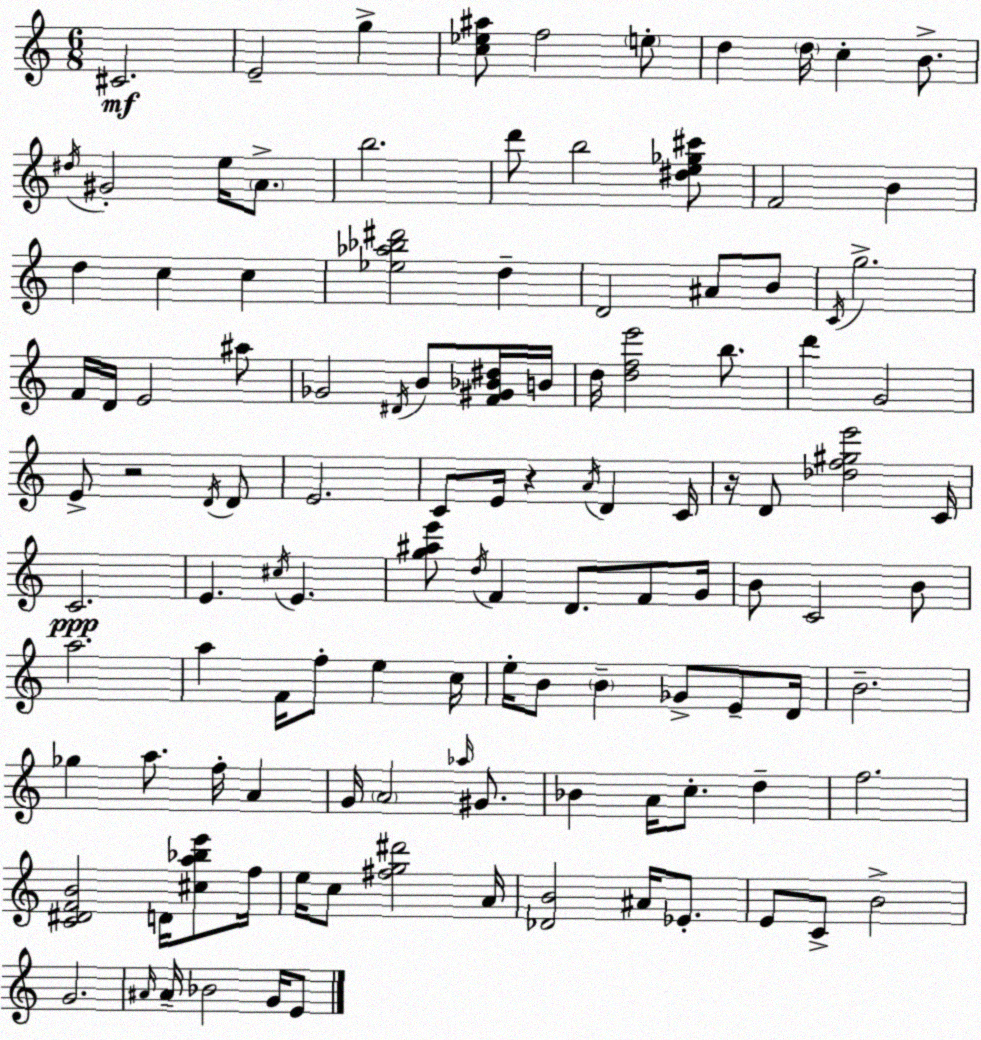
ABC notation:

X:1
T:
M:6/8
L:1/8
K:Am
!mf!^C6 | !tenuto!E4 !accent!g2 | [c_e^a] f4 .=e | d2 d/2 .c2 !accent!B3/2 |
{/^d/2} .^G4 e/2 !accent!A3/2 | b6 | d' b4 [^de_g^c'] | F4 B2 |
d2 c2 c2 | [_e_a_b^d']4 !tenuto!=d2 | D4 ^A B | {/C/2} !accent!g6 |
F/2 D/2 E4 ^a | _G4 {/^D/2} B [F^G_B^d]/2 =B/2 | d/2 [dfe']4 b3/2 | d'2 G4 |
!accent!E z4 {/D/2} D | E6 | C E/2 z2 {/A/2} D2 C/2 | z/2 D [_df^ge']4 C/2 |
!ppp!C6 | E3 {/^c/2} E3 | [g^ae'] {/d/2} F2 D3/2 F G/2 | B C4 B |
a6 | a2 F/2 .f e2 c/2 | .e/2 B !tenuto!B2 !accent!_G !tenuto!E D/2 | !tenuto!B6 |
_g2 a3/2 .f/2 A2 | G/2 A4 {_a/2} ^G3/2 | _B2 A/2 .c3/2 !tenuto!d2 | f6 |
[C^DFB]4 =D/2 [^ca_be'] f/2 | e/2 c [^fg^d']4 A/2 | [_DB]4 ^A/2 ._E3/2 | E !accent!C !accent!B4 |
G6 | {^A/2} !tenuto!^A/2 _B4 G/2 E |]